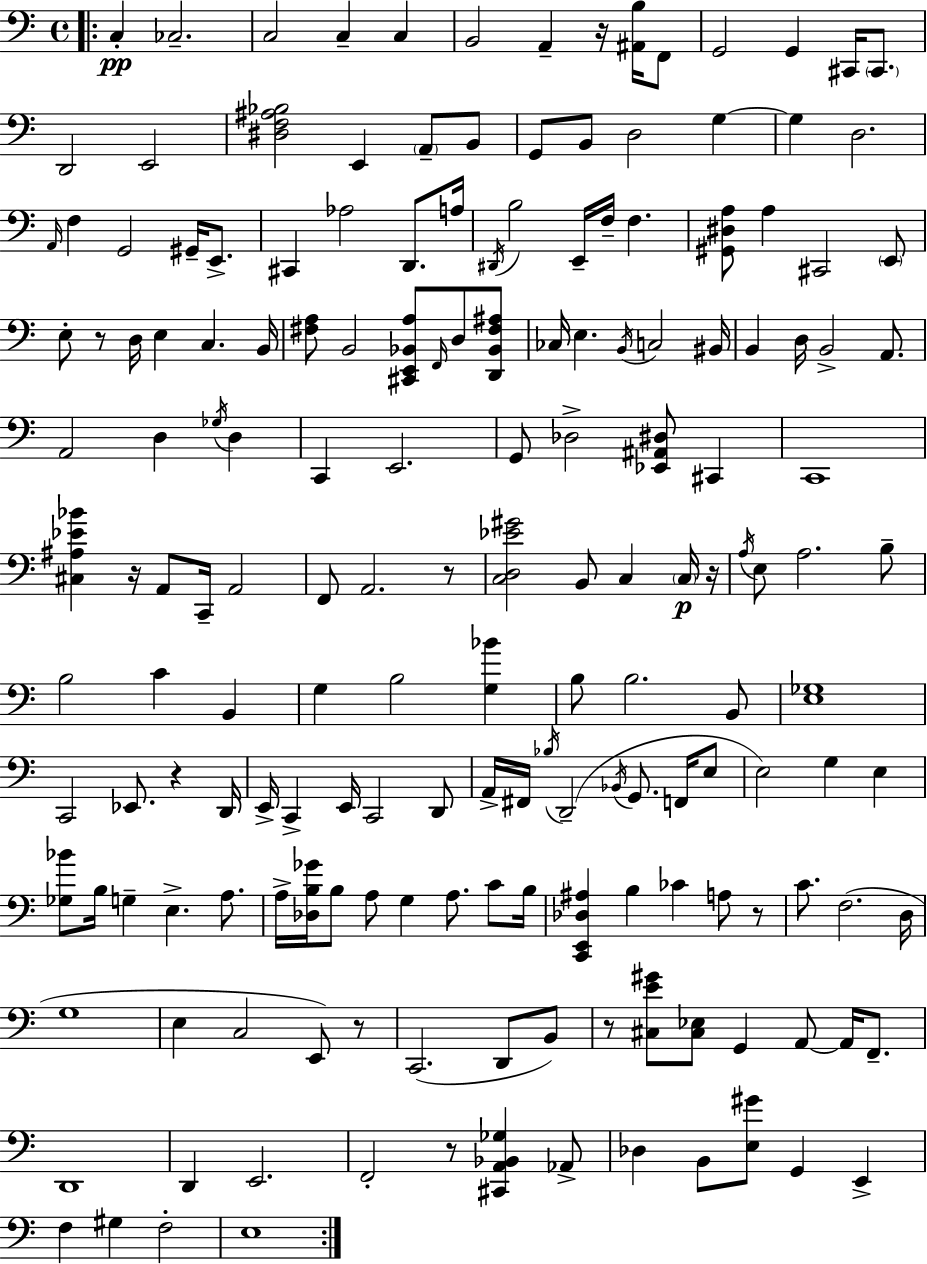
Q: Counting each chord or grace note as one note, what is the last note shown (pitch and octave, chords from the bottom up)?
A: E3